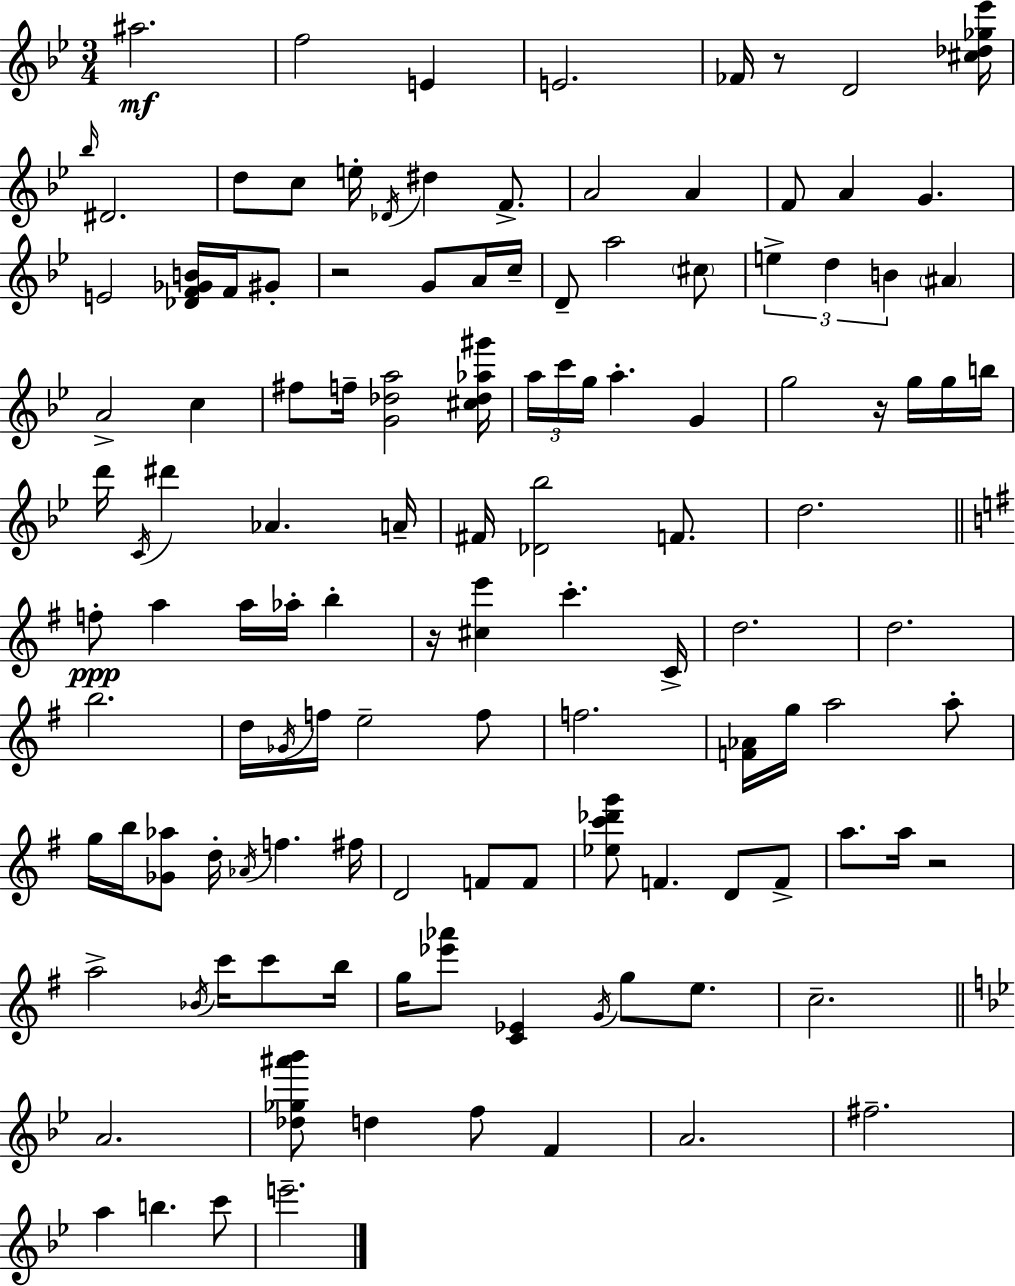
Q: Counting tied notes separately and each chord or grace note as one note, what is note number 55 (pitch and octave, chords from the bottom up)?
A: F#4